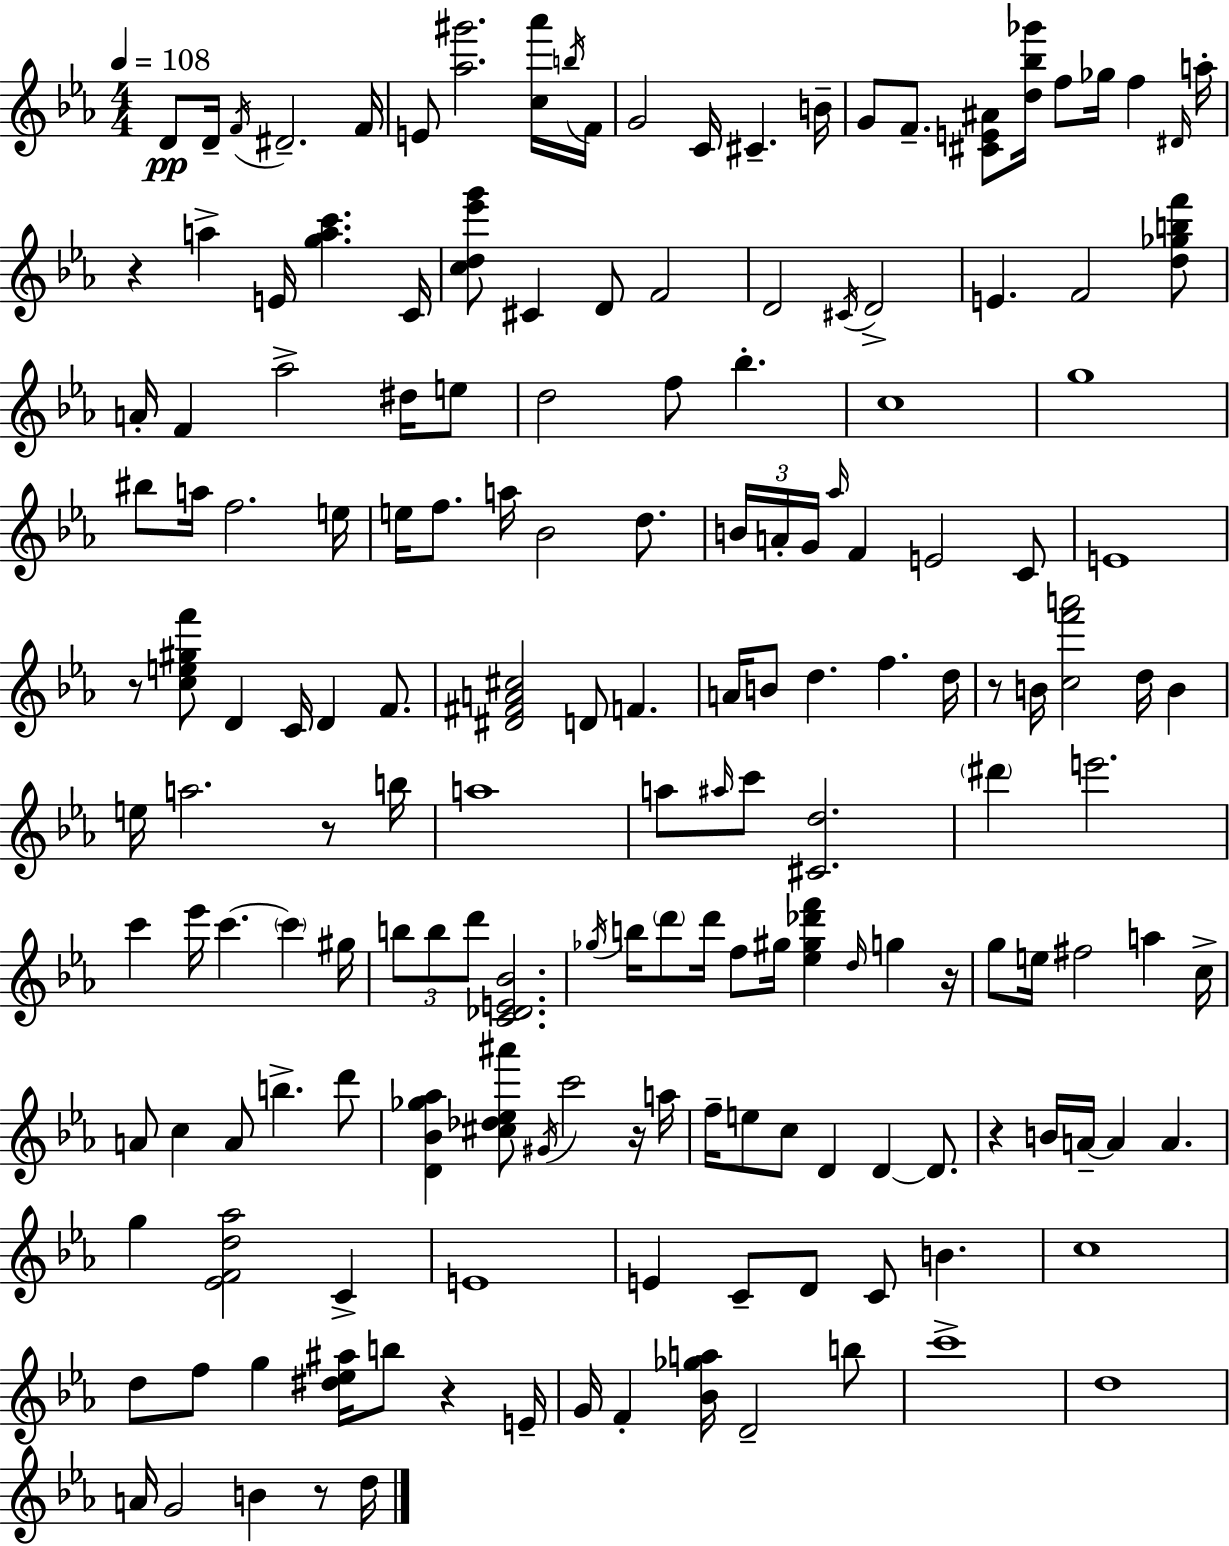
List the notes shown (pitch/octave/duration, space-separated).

D4/e D4/s {F4/s} D#4/h. F4/s E4/e [Ab5,G#6]/h. [C5,Ab6]/s {B5/s} F4/s G4/h C4/s C#4/q. B4/s G4/e F4/e. [C#4,E4,A#4]/e [D5,Bb5,Gb6]/s F5/e Gb5/s F5/q {D#4/s} A5/s R/q A5/q E4/s [G5,A5,C6]/q. C4/s [C5,D5,Eb6,G6]/e C#4/q D4/e F4/h D4/h {C#4/s} D4/h E4/q. F4/h [D5,Gb5,B5,F6]/e A4/s F4/q Ab5/h D#5/s E5/e D5/h F5/e Bb5/q. C5/w G5/w B#5/e A5/s F5/h. E5/s E5/s F5/e. A5/s Bb4/h D5/e. 3(B4/s A4/s G4/s) {Ab5/s} F4/q E4/h C4/e E4/w R/e [C5,E5,G#5,F6]/e D4/q C4/s D4/q F4/e. [D#4,F#4,A4,C#5]/h D4/e F4/q. A4/s B4/e D5/q. F5/q. D5/s R/e B4/s [C5,F6,A6]/h D5/s B4/q E5/s A5/h. R/e B5/s A5/w A5/e {A#5/s} C6/e [C#4,D5]/h. D#6/q E6/h. C6/q Eb6/s C6/q. C6/q G#5/s 3(B5/e B5/e D6/e) [C4,Db4,E4,Bb4]/h. {Gb5/s} B5/s D6/e D6/s F5/e G#5/s [Eb5,G#5,Db6,F6]/q {D5/s} G5/q R/s G5/e E5/s F#5/h A5/q C5/s A4/e C5/q A4/e B5/q. D6/e [D4,Bb4,Gb5,Ab5]/q [C#5,Db5,Eb5,A#6]/e {G#4/s} C6/h R/s A5/s F5/s E5/e C5/e D4/q D4/q D4/e. R/q B4/s A4/s A4/q A4/q. G5/q [Eb4,F4,D5,Ab5]/h C4/q E4/w E4/q C4/e D4/e C4/e B4/q. C5/w D5/e F5/e G5/q [D#5,Eb5,A#5]/s B5/e R/q E4/s G4/s F4/q [Bb4,Gb5,A5]/s D4/h B5/e C6/w D5/w A4/s G4/h B4/q R/e D5/s